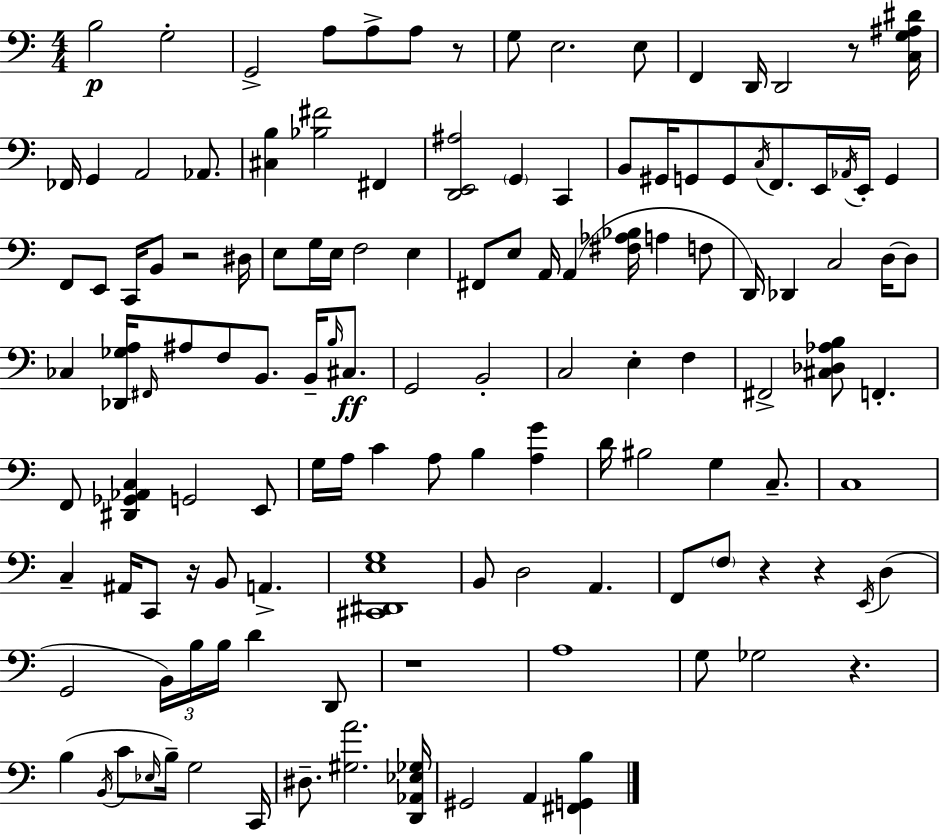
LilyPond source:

{
  \clef bass
  \numericTimeSignature
  \time 4/4
  \key c \major
  b2\p g2-. | g,2-> a8 a8-> a8 r8 | g8 e2. e8 | f,4 d,16 d,2 r8 <c g ais dis'>16 | \break fes,16 g,4 a,2 aes,8. | <cis b>4 <bes fis'>2 fis,4 | <d, e, ais>2 \parenthesize g,4 c,4 | b,8 gis,16 g,8 g,8 \acciaccatura { c16 } f,8. e,16 \acciaccatura { aes,16 } e,16-. g,4 | \break f,8 e,8 c,16 b,8 r2 dis16 | e8 g16 e16 f2 e4 | fis,8 e8 a,16 a,4( <fis aes bes>16 a4 f8 | d,16) des,4 c2 d16~ d8 | \break ces4 <des, ges a>16 \grace { fis,16 } ais8 f8 b,8. b,16-- \grace { b16 }\ff cis8. | g,2 b,2-. | c2 e4-. f4 | fis,2-> <cis des aes b>8 f,4.-. | \break f,8 <dis, ges, aes, c>4 g,2 e,8 | g16 a16 c'4 a8 b4 <a g'>4 | d'16 bis2 g4 c8.-- | c1 | \break c4-- ais,16 c,8 r16 b,8 a,4.-> | <cis, dis, e g>1 | b,8 d2 a,4. | f,8 \parenthesize f8 r4 r4 \acciaccatura { e,16 }( d4 | \break g,2 \tuplet 3/2 { b,16) b16 b16 } d'4 d,8 | r1 | a1 | g8 ges2 r4. | \break b4( \acciaccatura { b,16 } c'8 \grace { ees16 }) b16-- g2 c,16 | dis8.-- <gis a'>2. <d, aes, ees ges>16 | gis,2 a,4 <fis, g, b>4 | \bar "|."
}